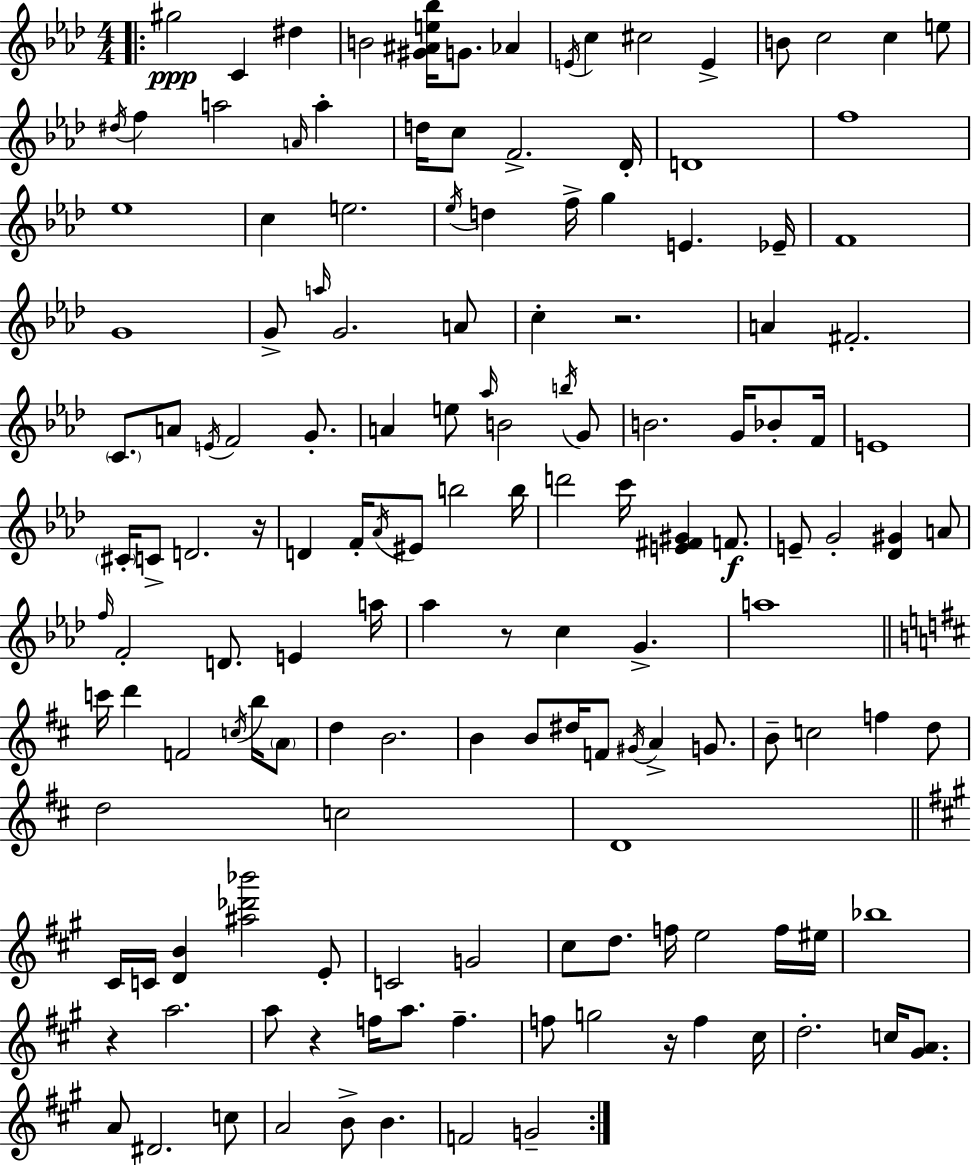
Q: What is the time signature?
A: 4/4